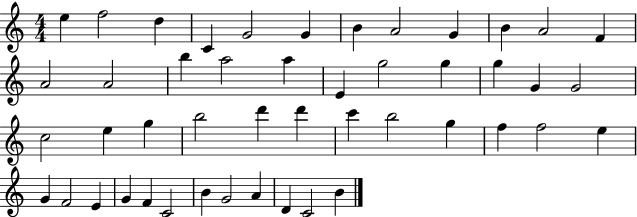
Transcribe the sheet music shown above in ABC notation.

X:1
T:
M:4/4
L:1/8
K:C
e2 f4 d2 | C2 G4 G2 | B2 A4 G2 | B2 A4 F2 |
A4 A4 | b2 a4 a2 | E2 g4 g2 | g2 G2 G4 |
c4 e2 g2 | b4 d'2 d'2 | c'2 b4 g2 | f2 f4 e2 |
G2 F4 E2 | G2 F2 C4 | B2 G4 A2 | D2 C4 B2 |]